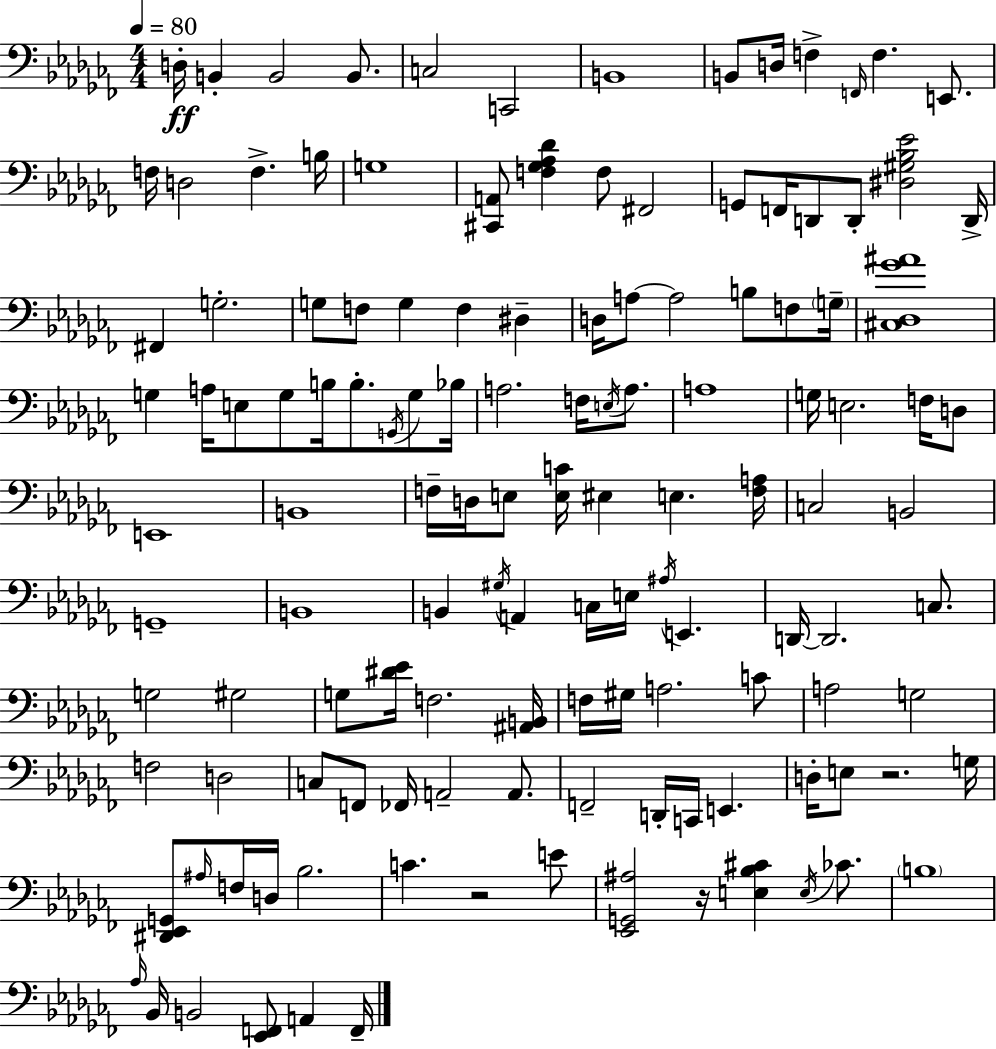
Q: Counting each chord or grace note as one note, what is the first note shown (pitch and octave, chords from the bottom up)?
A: D3